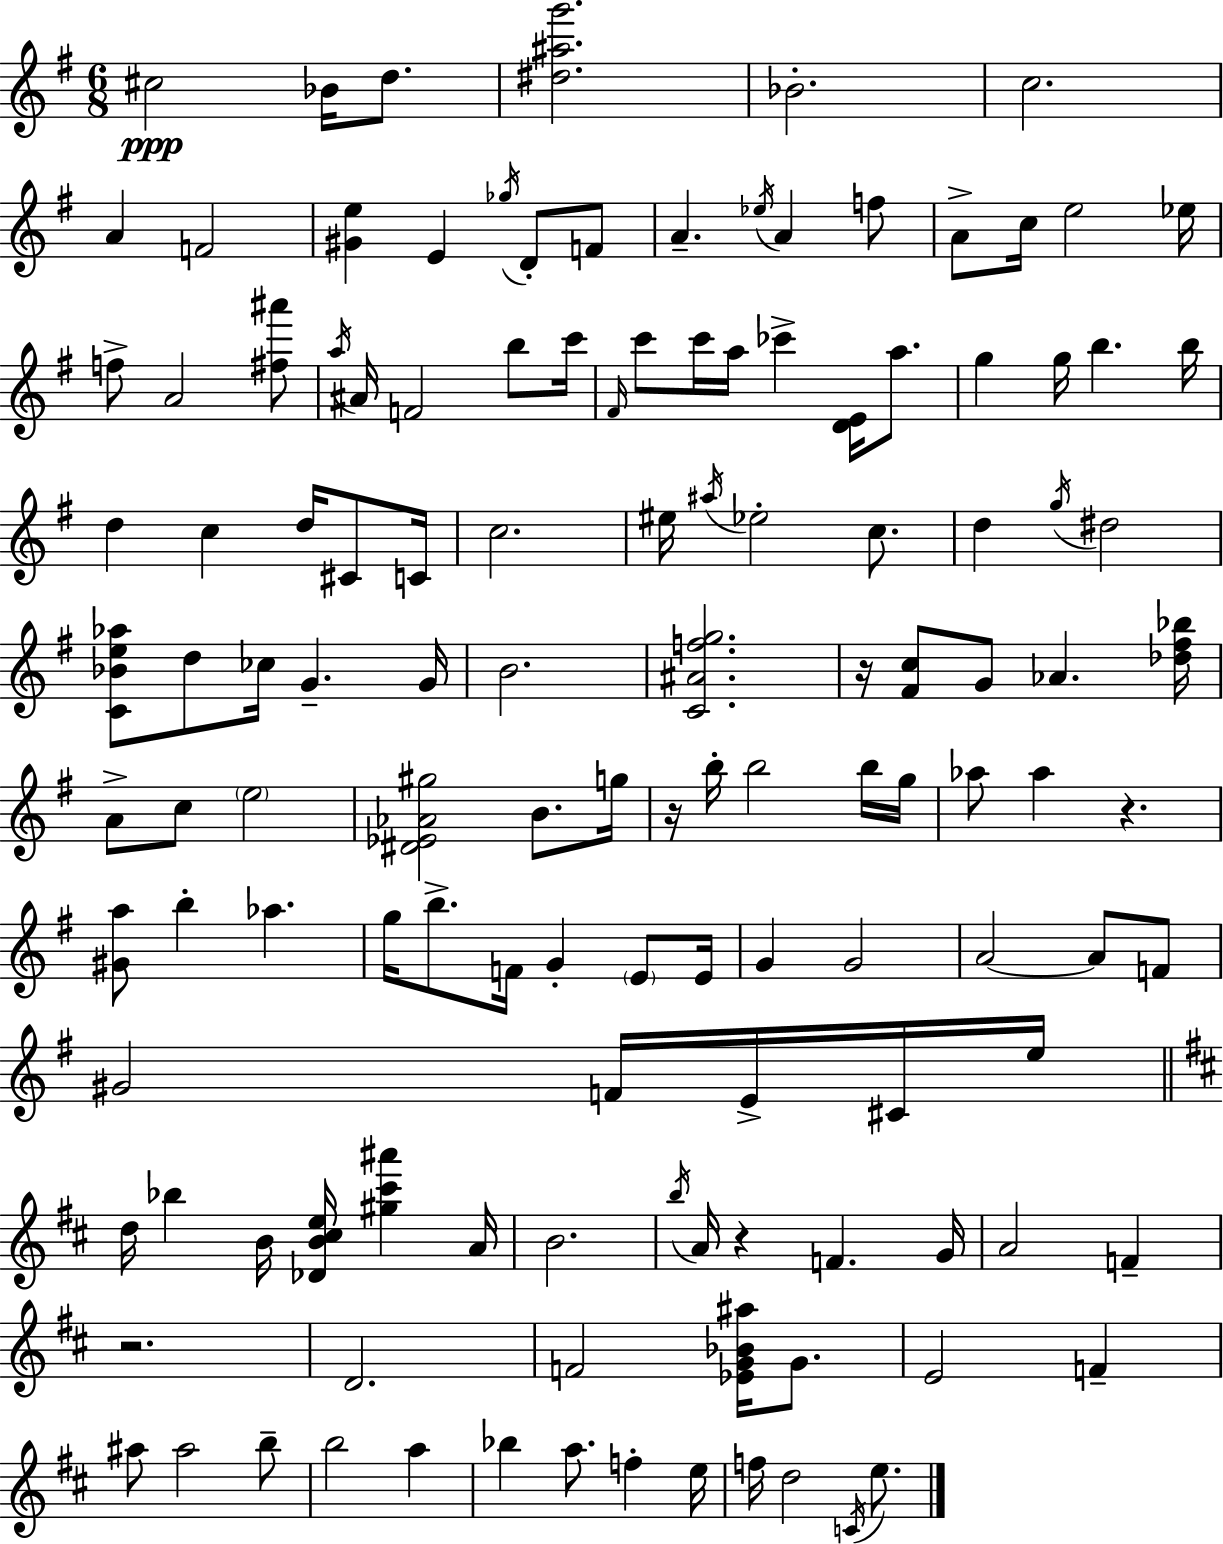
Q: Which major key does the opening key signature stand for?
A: G major